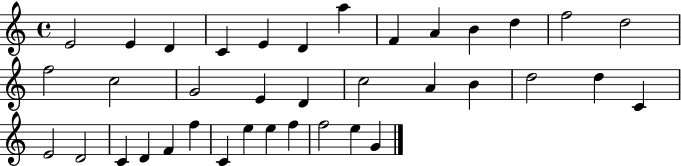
E4/h E4/q D4/q C4/q E4/q D4/q A5/q F4/q A4/q B4/q D5/q F5/h D5/h F5/h C5/h G4/h E4/q D4/q C5/h A4/q B4/q D5/h D5/q C4/q E4/h D4/h C4/q D4/q F4/q F5/q C4/q E5/q E5/q F5/q F5/h E5/q G4/q